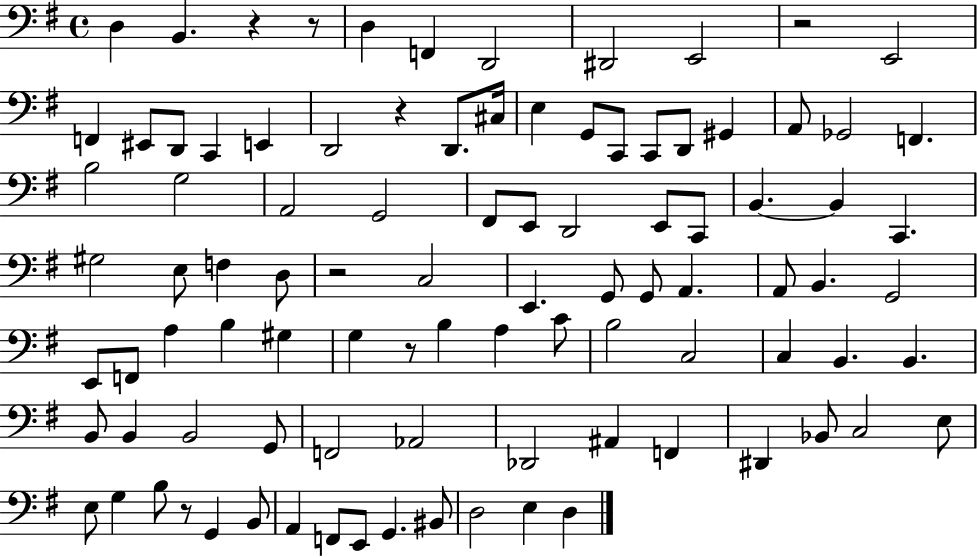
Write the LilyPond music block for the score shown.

{
  \clef bass
  \time 4/4
  \defaultTimeSignature
  \key g \major
  d4 b,4. r4 r8 | d4 f,4 d,2 | dis,2 e,2 | r2 e,2 | \break f,4 eis,8 d,8 c,4 e,4 | d,2 r4 d,8. cis16 | e4 g,8 c,8 c,8 d,8 gis,4 | a,8 ges,2 f,4. | \break b2 g2 | a,2 g,2 | fis,8 e,8 d,2 e,8 c,8 | b,4.~ b,4 c,4. | \break gis2 e8 f4 d8 | r2 c2 | e,4. g,8 g,8 a,4. | a,8 b,4. g,2 | \break e,8 f,8 a4 b4 gis4 | g4 r8 b4 a4 c'8 | b2 c2 | c4 b,4. b,4. | \break b,8 b,4 b,2 g,8 | f,2 aes,2 | des,2 ais,4 f,4 | dis,4 bes,8 c2 e8 | \break e8 g4 b8 r8 g,4 b,8 | a,4 f,8 e,8 g,4. bis,8 | d2 e4 d4 | \bar "|."
}